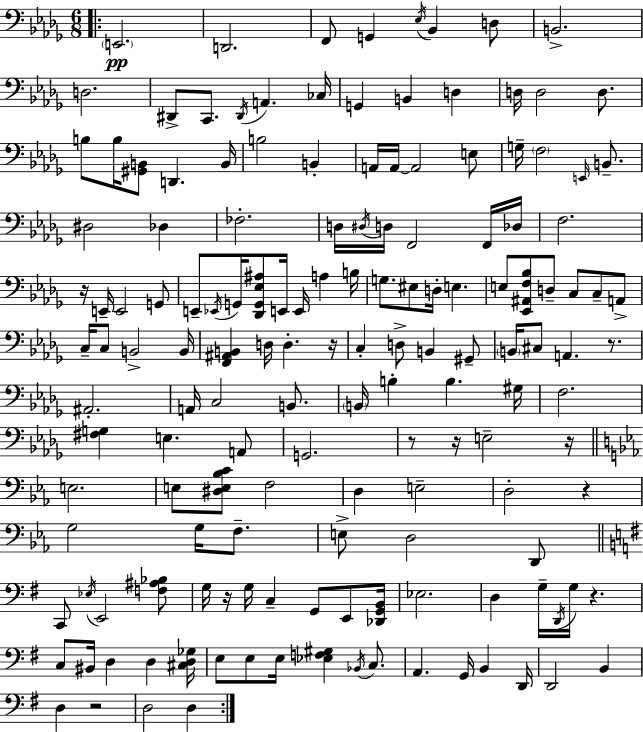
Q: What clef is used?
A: bass